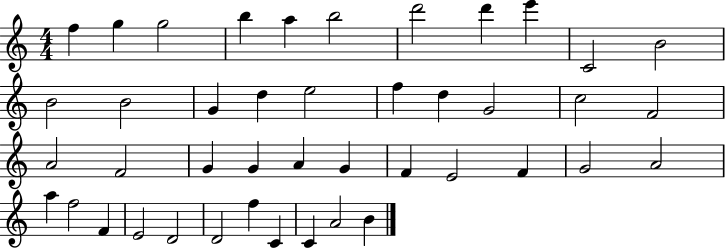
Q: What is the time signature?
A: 4/4